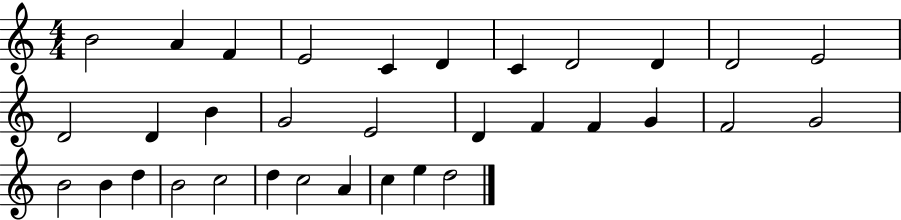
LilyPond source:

{
  \clef treble
  \numericTimeSignature
  \time 4/4
  \key c \major
  b'2 a'4 f'4 | e'2 c'4 d'4 | c'4 d'2 d'4 | d'2 e'2 | \break d'2 d'4 b'4 | g'2 e'2 | d'4 f'4 f'4 g'4 | f'2 g'2 | \break b'2 b'4 d''4 | b'2 c''2 | d''4 c''2 a'4 | c''4 e''4 d''2 | \break \bar "|."
}